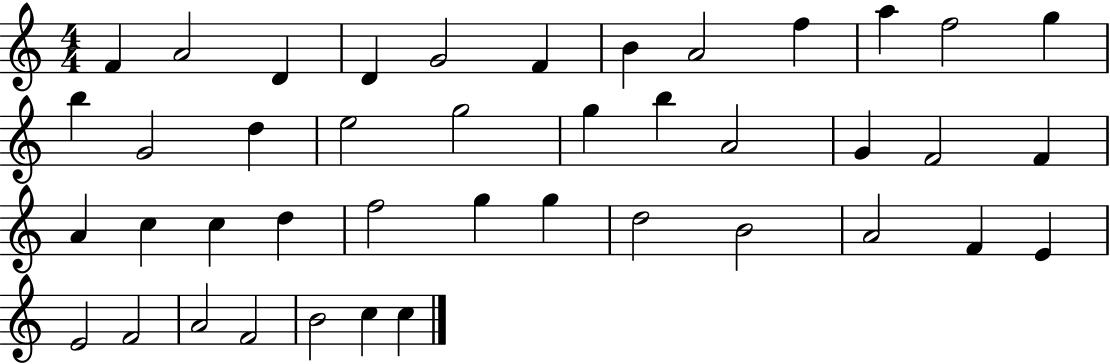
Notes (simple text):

F4/q A4/h D4/q D4/q G4/h F4/q B4/q A4/h F5/q A5/q F5/h G5/q B5/q G4/h D5/q E5/h G5/h G5/q B5/q A4/h G4/q F4/h F4/q A4/q C5/q C5/q D5/q F5/h G5/q G5/q D5/h B4/h A4/h F4/q E4/q E4/h F4/h A4/h F4/h B4/h C5/q C5/q